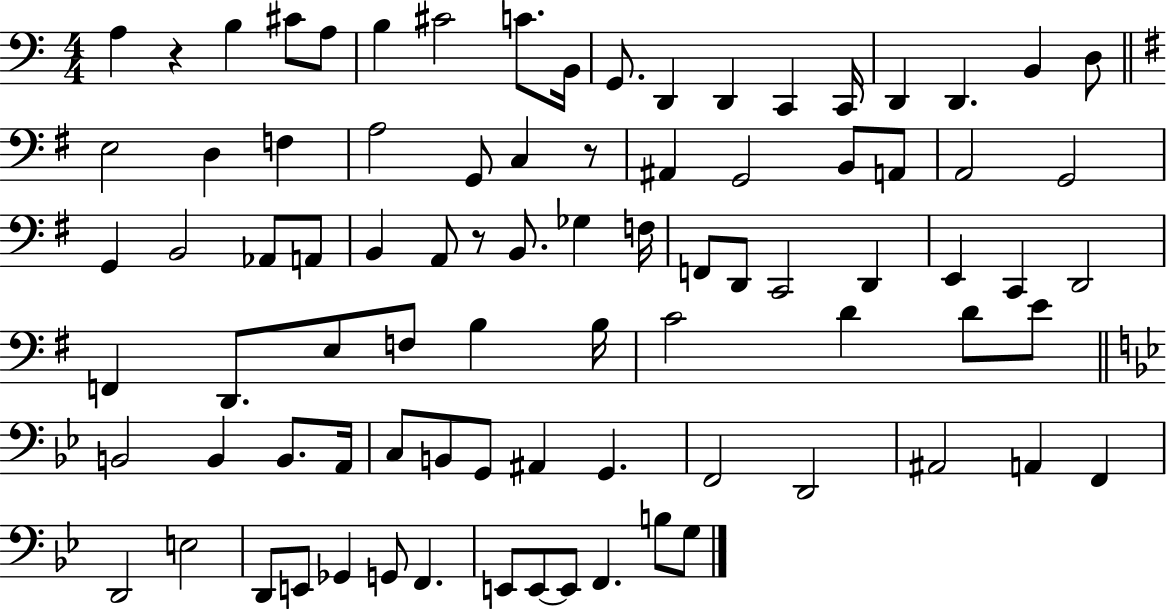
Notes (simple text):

A3/q R/q B3/q C#4/e A3/e B3/q C#4/h C4/e. B2/s G2/e. D2/q D2/q C2/q C2/s D2/q D2/q. B2/q D3/e E3/h D3/q F3/q A3/h G2/e C3/q R/e A#2/q G2/h B2/e A2/e A2/h G2/h G2/q B2/h Ab2/e A2/e B2/q A2/e R/e B2/e. Gb3/q F3/s F2/e D2/e C2/h D2/q E2/q C2/q D2/h F2/q D2/e. E3/e F3/e B3/q B3/s C4/h D4/q D4/e E4/e B2/h B2/q B2/e. A2/s C3/e B2/e G2/e A#2/q G2/q. F2/h D2/h A#2/h A2/q F2/q D2/h E3/h D2/e E2/e Gb2/q G2/e F2/q. E2/e E2/e E2/e F2/q. B3/e G3/e